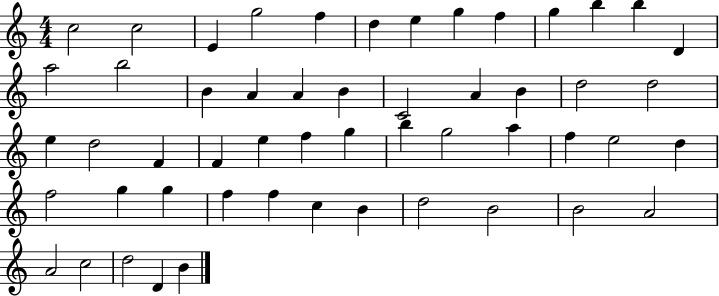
{
  \clef treble
  \numericTimeSignature
  \time 4/4
  \key c \major
  c''2 c''2 | e'4 g''2 f''4 | d''4 e''4 g''4 f''4 | g''4 b''4 b''4 d'4 | \break a''2 b''2 | b'4 a'4 a'4 b'4 | c'2 a'4 b'4 | d''2 d''2 | \break e''4 d''2 f'4 | f'4 e''4 f''4 g''4 | b''4 g''2 a''4 | f''4 e''2 d''4 | \break f''2 g''4 g''4 | f''4 f''4 c''4 b'4 | d''2 b'2 | b'2 a'2 | \break a'2 c''2 | d''2 d'4 b'4 | \bar "|."
}